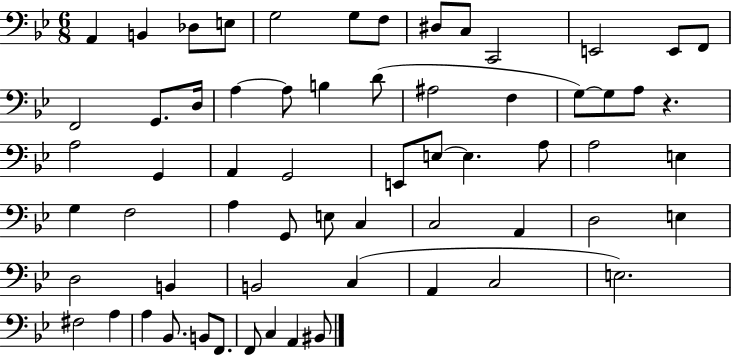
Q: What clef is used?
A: bass